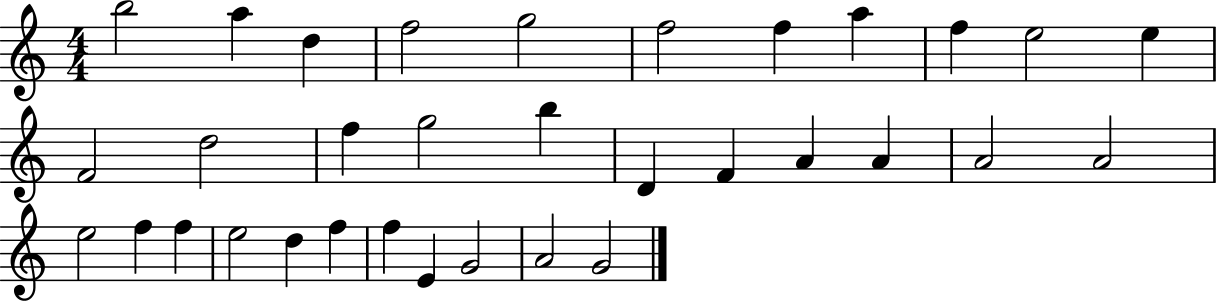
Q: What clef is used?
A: treble